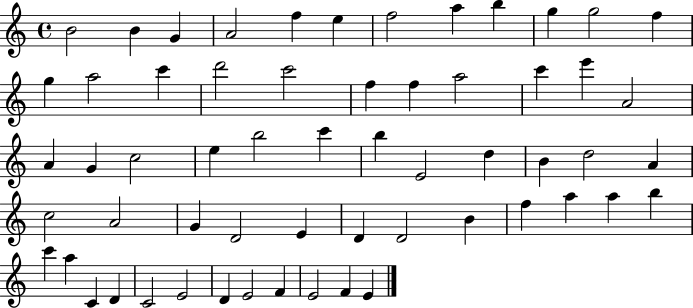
B4/h B4/q G4/q A4/h F5/q E5/q F5/h A5/q B5/q G5/q G5/h F5/q G5/q A5/h C6/q D6/h C6/h F5/q F5/q A5/h C6/q E6/q A4/h A4/q G4/q C5/h E5/q B5/h C6/q B5/q E4/h D5/q B4/q D5/h A4/q C5/h A4/h G4/q D4/h E4/q D4/q D4/h B4/q F5/q A5/q A5/q B5/q C6/q A5/q C4/q D4/q C4/h E4/h D4/q E4/h F4/q E4/h F4/q E4/q